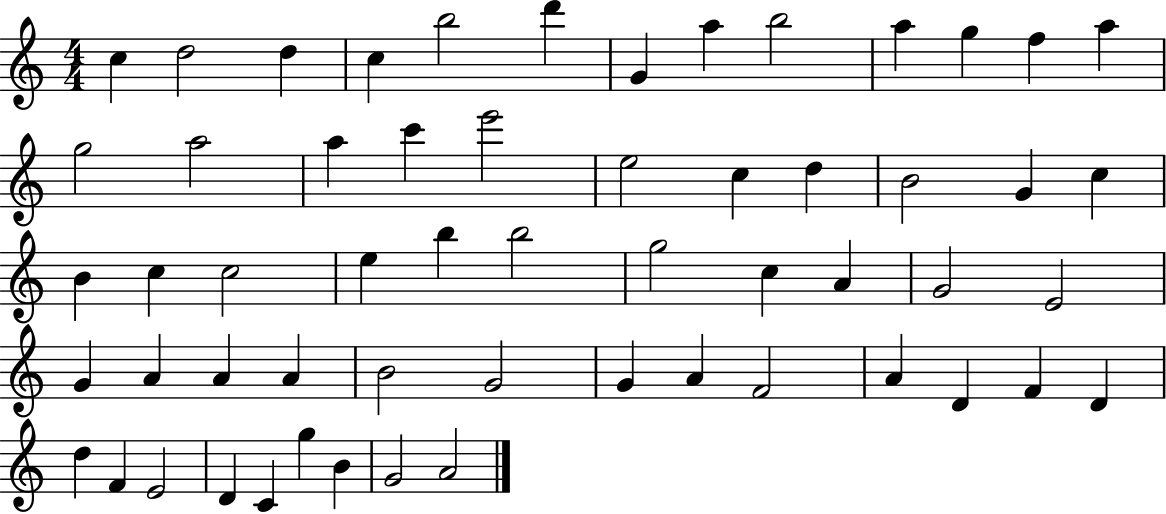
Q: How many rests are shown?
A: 0